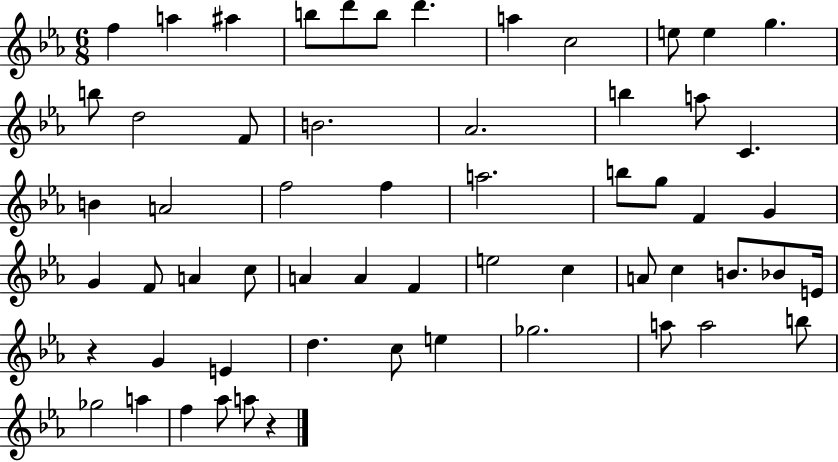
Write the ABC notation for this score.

X:1
T:
M:6/8
L:1/8
K:Eb
f2 =a2 ^a2 | =b d' =b d'3 | =a2 c4 | =e =e2 g3 |
=b d4 F | =B6 | A6 | =b2 =a C3 |
=B2 =A4 | f4 f2 | =a6 | =b g F2 G2 |
G2 F =A2 c | =A2 =A2 F2 | =e4 c2 | =A c2 =B3/2 _B =E/2 |
z2 G2 =E2 | d3 c =e2 | _g6 | =a =a4 =b |
_g4 =a2 | f2 a =a z2 |]